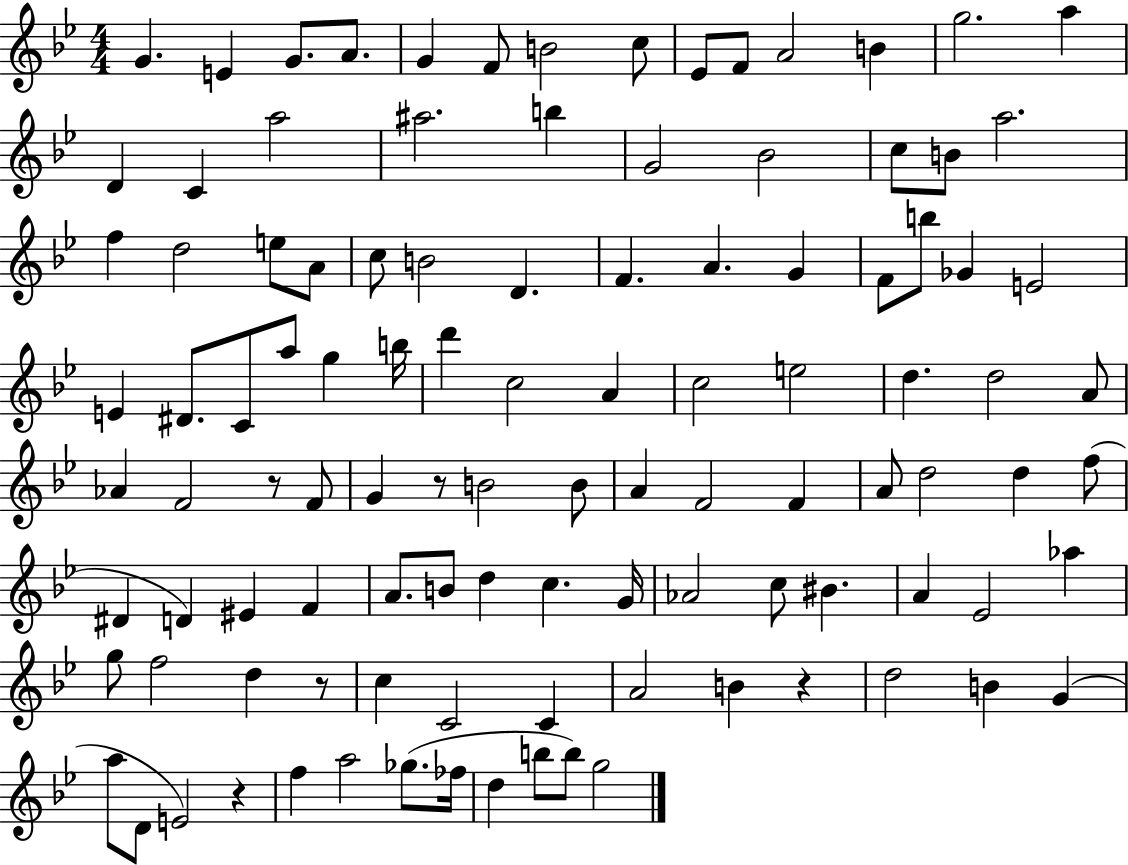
X:1
T:
M:4/4
L:1/8
K:Bb
G3 =E2 G3/2 A3/2 | G2 F =B4 c | E F A4 =B2 | g6 a2 |
D2 C2 a4 | ^a6 =b2 | G4 B4 | c =B a6 |
f2 d4 =e A | c =B4 D3 | F3 A3 G2 | F =b _G2 =E4 |
=E2 ^D3/2 C a g2 =b/2 | d'2 c4 A2 | c4 =e4 | d3 d4 A |
_A2 F4 z F | G2 z =B4 =B | A2 F4 F2 | A d4 d2 (f |
^D2 =D2) ^E2 F2 | A3/2 =B d2 c3 G/2 | _A4 c ^B3 | A2 E4 _a2 |
g f4 d2 z | c2 C4 C2 | A4 =B2 z2 | d4 =B2 (G2 |
a D =E4) z2 | f2 a4 (_g3/2 _f/2 | d2 =b =b) g4 |]